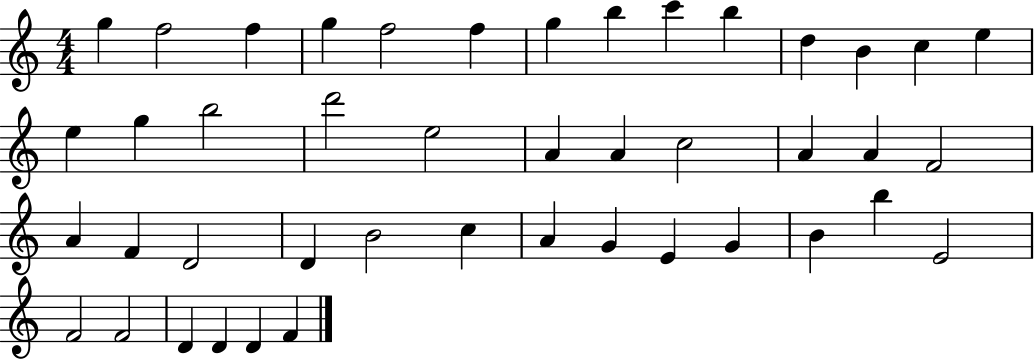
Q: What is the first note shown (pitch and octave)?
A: G5